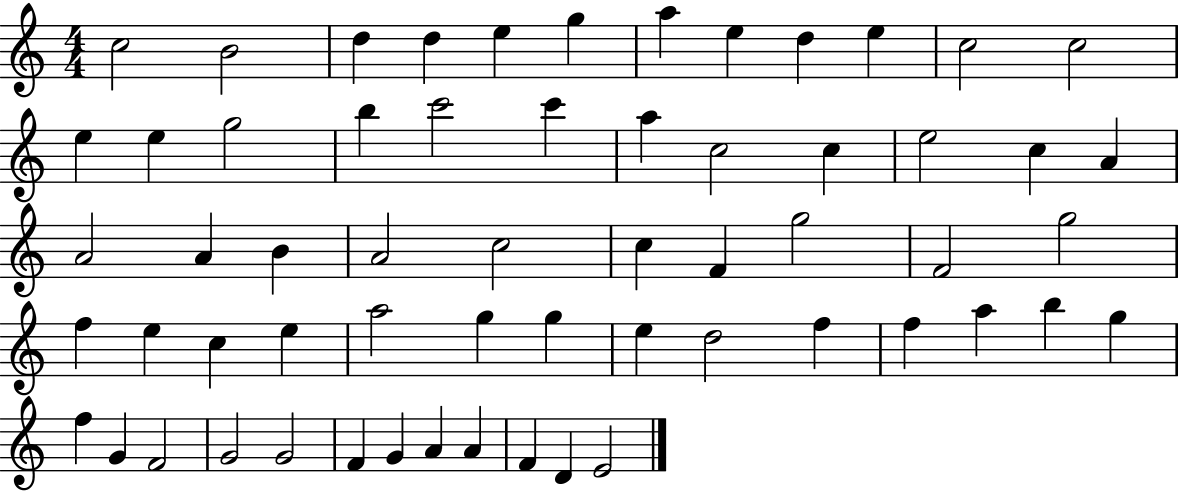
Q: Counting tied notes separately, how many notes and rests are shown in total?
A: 60